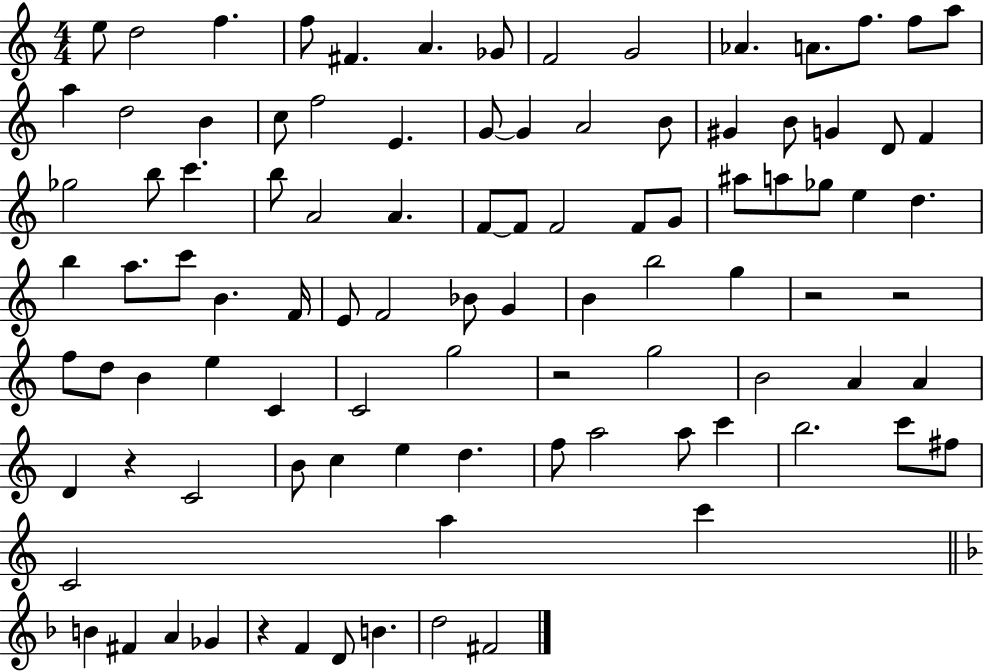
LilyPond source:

{
  \clef treble
  \numericTimeSignature
  \time 4/4
  \key c \major
  e''8 d''2 f''4. | f''8 fis'4. a'4. ges'8 | f'2 g'2 | aes'4. a'8. f''8. f''8 a''8 | \break a''4 d''2 b'4 | c''8 f''2 e'4. | g'8~ g'4 a'2 b'8 | gis'4 b'8 g'4 d'8 f'4 | \break ges''2 b''8 c'''4. | b''8 a'2 a'4. | f'8~ f'8 f'2 f'8 g'8 | ais''8 a''8 ges''8 e''4 d''4. | \break b''4 a''8. c'''8 b'4. f'16 | e'8 f'2 bes'8 g'4 | b'4 b''2 g''4 | r2 r2 | \break f''8 d''8 b'4 e''4 c'4 | c'2 g''2 | r2 g''2 | b'2 a'4 a'4 | \break d'4 r4 c'2 | b'8 c''4 e''4 d''4. | f''8 a''2 a''8 c'''4 | b''2. c'''8 fis''8 | \break c'2 a''4 c'''4 | \bar "||" \break \key f \major b'4 fis'4 a'4 ges'4 | r4 f'4 d'8 b'4. | d''2 fis'2 | \bar "|."
}